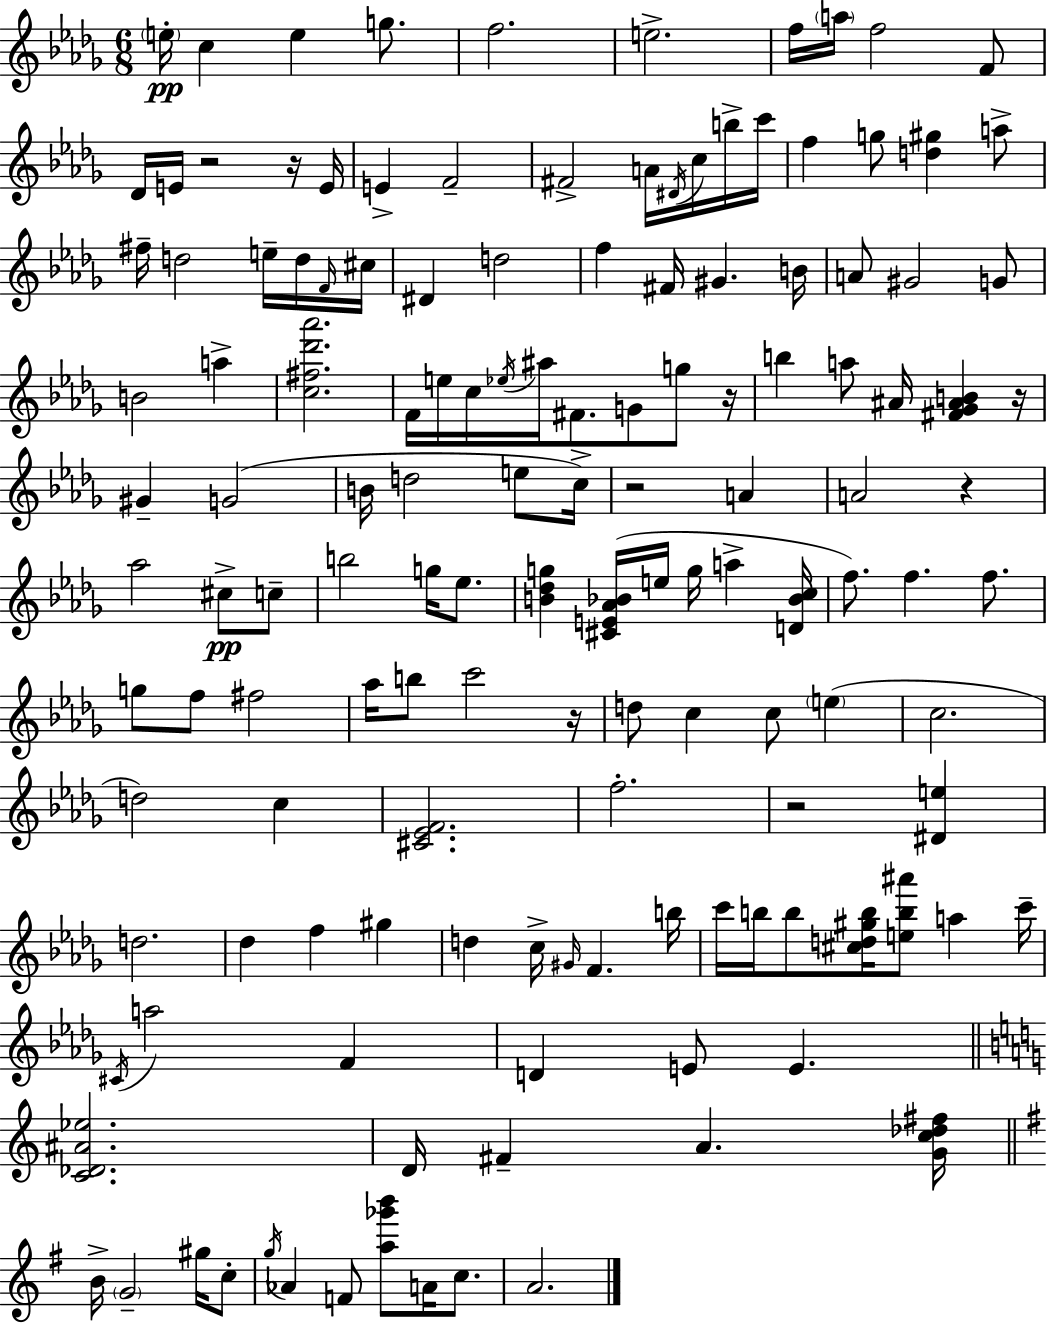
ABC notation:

X:1
T:
M:6/8
L:1/8
K:Bbm
!pp!.=e/2 c2 =e2 =g3/2 | f6 | !accent!=e6 | f/2 =a/2 f4 F |
D/2 =E/2 z4 z/2 =E/2 | !accent!=E2 !tenuto!F4 | !accent!^F4 =A/2 {/^D/2} c/2 !accent!=b/2 c'/2 | f2 =g [=d^g]2 !accent!=a |
!tenuto!^f/2 =d4 !tenuto!=e/2 =d/2 {=F/2} ^c/2 | ^D2 =d4 | f2 ^F/2 ^G3 =B/2 | =A ^G4 =G |
=B4 !accent!=a2 | [c^fd'a']6 | F/2 =e/2 c/2 {/_e/2} ^a/2 ^F3/2 =G =g z/2 | =b2 =a ^A/2 [^FG^A=B]2 z/2 |
!tenuto!^G2 (=G4 | =B/2 =d4 =e !accent!c/2) | z4 =A2 | =A4 z2 |
a4 !pp!!accent!^c !tenuto!=c | =b4 =g/2 e3/2 | [=Bd=g]2 ([^C=EA_B]/2 =e/2 =g/2 !accent!=a2 [=D_B=c]/2 | f3/2) f3 f3/2 |
=g f ^f4 | a/2 =b c'4 z/2 | =d c2 c (=e2 | c6 |
=d4) c2 | [^CEF]6 | .f6 | z4 [^D=e]2 |
=d6 | d2 f2 ^g2 | =d2 !accent!c/2 {^G/2} F3 =b/2 | c'/2 =b/2 =b [^c=d^g=b]/2 [=e=b^a'] =a2 !tenuto!=c'/2 |
{/^C/2} =a4 F2 | =D2 =E =E3 ||
K:Am
[C_D^A_e]6 | D/2 !tenuto!^F2 A3 [Gc_d^f]/2 ||
K:Em
!accent!B/2 !tenuto!G4 ^g/2 .c | {/g/2} _A2 =F [=a_g'b'] =A/2 c3/2 | A6 |]